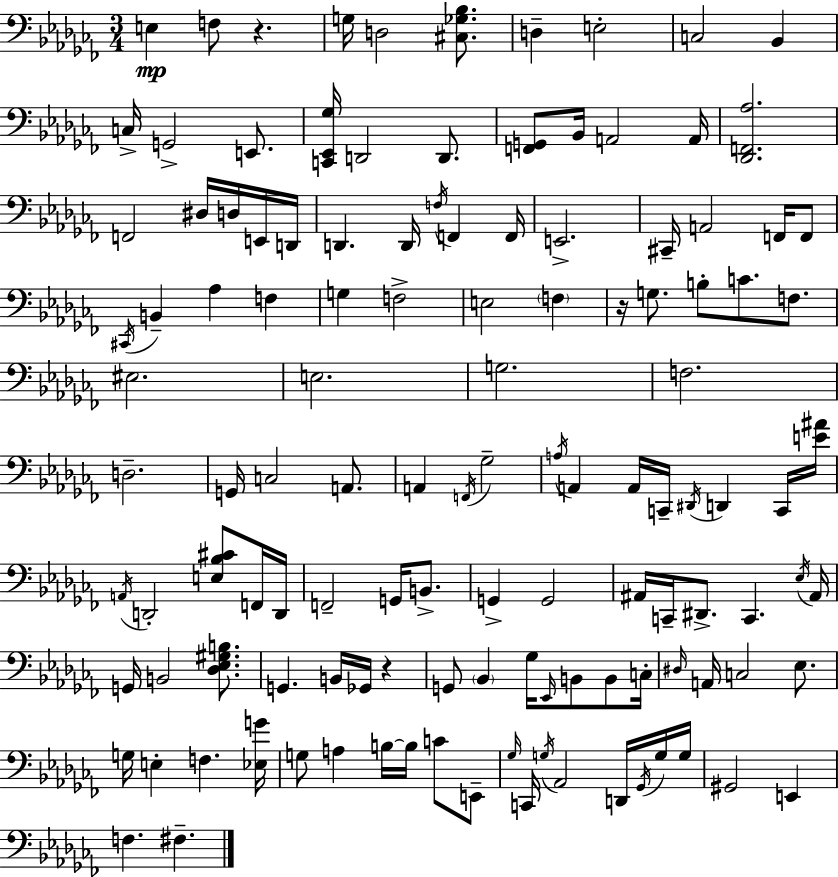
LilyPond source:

{
  \clef bass
  \numericTimeSignature
  \time 3/4
  \key aes \minor
  e4\mp f8 r4. | g16 d2 <cis ges bes>8. | d4-- e2-. | c2 bes,4 | \break c16-> g,2-> e,8. | <c, ees, ges>16 d,2 d,8. | <f, g,>8 bes,16 a,2 a,16 | <des, f, aes>2. | \break f,2 dis16 d16 e,16 d,16 | d,4. d,16 \acciaccatura { f16 } f,4 f,16 | e,2.-> | cis,16-- a,2 f,16 f,8 | \break \acciaccatura { cis,16 } b,4-- aes4 f4 | g4 f2-> | e2 \parenthesize f4 | r16 g8. b8-. c'8. f8. | \break eis2. | e2. | g2. | f2. | \break d2.-- | g,16 c2 a,8. | a,4 \acciaccatura { f,16 } ges2-- | \acciaccatura { a16 } a,4 a,16 c,16-- \acciaccatura { dis,16 } d,4 c,16 <e' ais'>16 | \break \acciaccatura { a,16 } d,2-. <e bes cis'>8 f,16 d,16 | f,2-- g,16 b,8.-> | g,4-> g,2 | ais,16 c,16-- dis,8.-> c,4. \acciaccatura { ees16 } ais,16 | \break g,16 b,2 <des ees gis b>8. | g,4. b,16 ges,16 r4 | g,8 \parenthesize bes,4 ges16 \grace { ees,16 } b,8 b,8 c16-. | \grace { dis16 } a,16 c2 ees8. | \break g16 e4-. f4. <ees g'>16 | g8 a4 b16~ b16 c'8 e,8-- | \grace { ges16 } c,16 \acciaccatura { g16 } aes,2 d,16 \acciaccatura { ges,16 } g16 g16 | gis,2 e,4 | \break f4. fis4.-- | \bar "|."
}